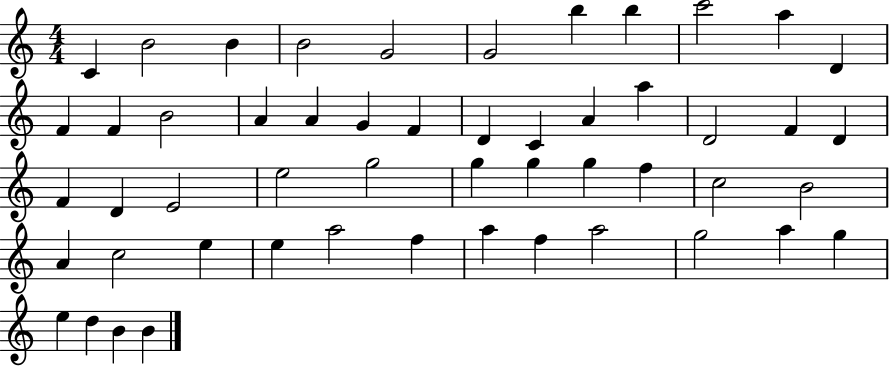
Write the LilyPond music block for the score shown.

{
  \clef treble
  \numericTimeSignature
  \time 4/4
  \key c \major
  c'4 b'2 b'4 | b'2 g'2 | g'2 b''4 b''4 | c'''2 a''4 d'4 | \break f'4 f'4 b'2 | a'4 a'4 g'4 f'4 | d'4 c'4 a'4 a''4 | d'2 f'4 d'4 | \break f'4 d'4 e'2 | e''2 g''2 | g''4 g''4 g''4 f''4 | c''2 b'2 | \break a'4 c''2 e''4 | e''4 a''2 f''4 | a''4 f''4 a''2 | g''2 a''4 g''4 | \break e''4 d''4 b'4 b'4 | \bar "|."
}